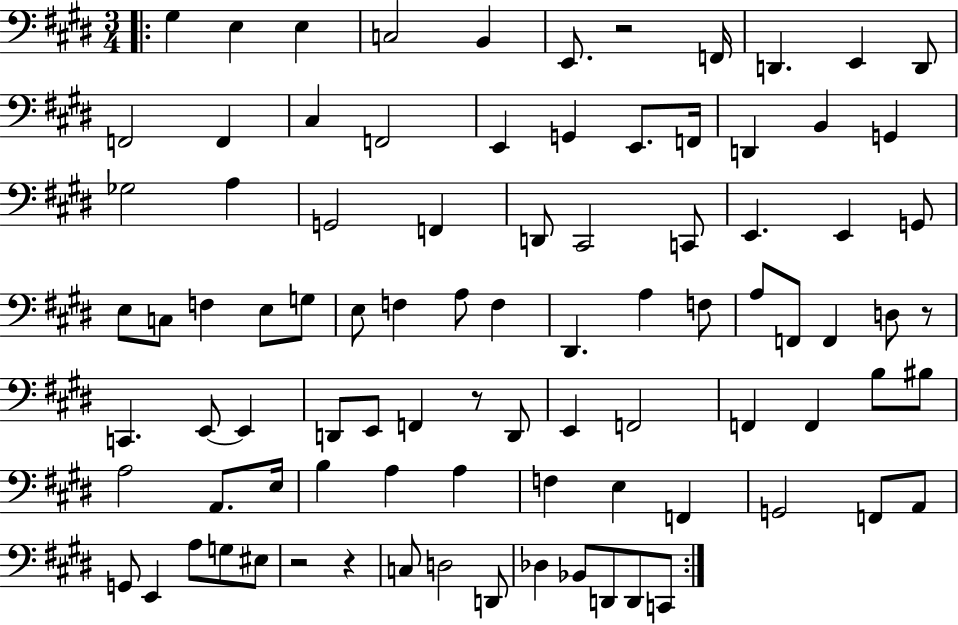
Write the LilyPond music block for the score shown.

{
  \clef bass
  \numericTimeSignature
  \time 3/4
  \key e \major
  \repeat volta 2 { \bar ".|:" gis4 e4 e4 | c2 b,4 | e,8. r2 f,16 | d,4. e,4 d,8 | \break f,2 f,4 | cis4 f,2 | e,4 g,4 e,8. f,16 | d,4 b,4 g,4 | \break ges2 a4 | g,2 f,4 | d,8 cis,2 c,8 | e,4. e,4 g,8 | \break e8 c8 f4 e8 g8 | e8 f4 a8 f4 | dis,4. a4 f8 | a8 f,8 f,4 d8 r8 | \break c,4. e,8~ e,4 | d,8 e,8 f,4 r8 d,8 | e,4 f,2 | f,4 f,4 b8 bis8 | \break a2 a,8. e16 | b4 a4 a4 | f4 e4 f,4 | g,2 f,8 a,8 | \break g,8 e,4 a8 g8 eis8 | r2 r4 | c8 d2 d,8 | des4 bes,8 d,8 d,8 c,8 | \break }
}